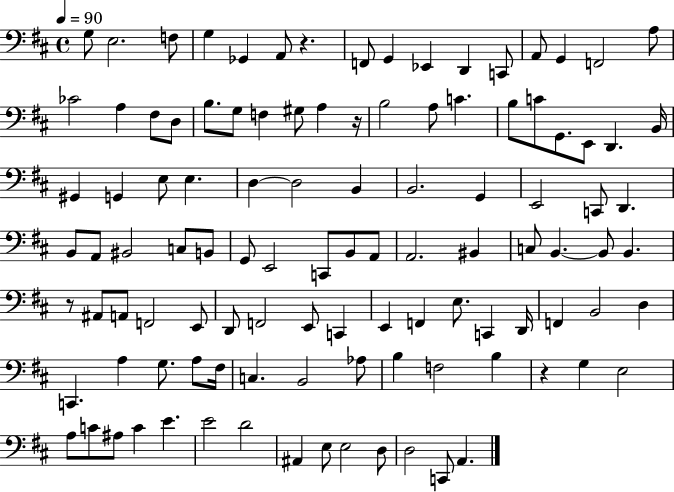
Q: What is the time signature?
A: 4/4